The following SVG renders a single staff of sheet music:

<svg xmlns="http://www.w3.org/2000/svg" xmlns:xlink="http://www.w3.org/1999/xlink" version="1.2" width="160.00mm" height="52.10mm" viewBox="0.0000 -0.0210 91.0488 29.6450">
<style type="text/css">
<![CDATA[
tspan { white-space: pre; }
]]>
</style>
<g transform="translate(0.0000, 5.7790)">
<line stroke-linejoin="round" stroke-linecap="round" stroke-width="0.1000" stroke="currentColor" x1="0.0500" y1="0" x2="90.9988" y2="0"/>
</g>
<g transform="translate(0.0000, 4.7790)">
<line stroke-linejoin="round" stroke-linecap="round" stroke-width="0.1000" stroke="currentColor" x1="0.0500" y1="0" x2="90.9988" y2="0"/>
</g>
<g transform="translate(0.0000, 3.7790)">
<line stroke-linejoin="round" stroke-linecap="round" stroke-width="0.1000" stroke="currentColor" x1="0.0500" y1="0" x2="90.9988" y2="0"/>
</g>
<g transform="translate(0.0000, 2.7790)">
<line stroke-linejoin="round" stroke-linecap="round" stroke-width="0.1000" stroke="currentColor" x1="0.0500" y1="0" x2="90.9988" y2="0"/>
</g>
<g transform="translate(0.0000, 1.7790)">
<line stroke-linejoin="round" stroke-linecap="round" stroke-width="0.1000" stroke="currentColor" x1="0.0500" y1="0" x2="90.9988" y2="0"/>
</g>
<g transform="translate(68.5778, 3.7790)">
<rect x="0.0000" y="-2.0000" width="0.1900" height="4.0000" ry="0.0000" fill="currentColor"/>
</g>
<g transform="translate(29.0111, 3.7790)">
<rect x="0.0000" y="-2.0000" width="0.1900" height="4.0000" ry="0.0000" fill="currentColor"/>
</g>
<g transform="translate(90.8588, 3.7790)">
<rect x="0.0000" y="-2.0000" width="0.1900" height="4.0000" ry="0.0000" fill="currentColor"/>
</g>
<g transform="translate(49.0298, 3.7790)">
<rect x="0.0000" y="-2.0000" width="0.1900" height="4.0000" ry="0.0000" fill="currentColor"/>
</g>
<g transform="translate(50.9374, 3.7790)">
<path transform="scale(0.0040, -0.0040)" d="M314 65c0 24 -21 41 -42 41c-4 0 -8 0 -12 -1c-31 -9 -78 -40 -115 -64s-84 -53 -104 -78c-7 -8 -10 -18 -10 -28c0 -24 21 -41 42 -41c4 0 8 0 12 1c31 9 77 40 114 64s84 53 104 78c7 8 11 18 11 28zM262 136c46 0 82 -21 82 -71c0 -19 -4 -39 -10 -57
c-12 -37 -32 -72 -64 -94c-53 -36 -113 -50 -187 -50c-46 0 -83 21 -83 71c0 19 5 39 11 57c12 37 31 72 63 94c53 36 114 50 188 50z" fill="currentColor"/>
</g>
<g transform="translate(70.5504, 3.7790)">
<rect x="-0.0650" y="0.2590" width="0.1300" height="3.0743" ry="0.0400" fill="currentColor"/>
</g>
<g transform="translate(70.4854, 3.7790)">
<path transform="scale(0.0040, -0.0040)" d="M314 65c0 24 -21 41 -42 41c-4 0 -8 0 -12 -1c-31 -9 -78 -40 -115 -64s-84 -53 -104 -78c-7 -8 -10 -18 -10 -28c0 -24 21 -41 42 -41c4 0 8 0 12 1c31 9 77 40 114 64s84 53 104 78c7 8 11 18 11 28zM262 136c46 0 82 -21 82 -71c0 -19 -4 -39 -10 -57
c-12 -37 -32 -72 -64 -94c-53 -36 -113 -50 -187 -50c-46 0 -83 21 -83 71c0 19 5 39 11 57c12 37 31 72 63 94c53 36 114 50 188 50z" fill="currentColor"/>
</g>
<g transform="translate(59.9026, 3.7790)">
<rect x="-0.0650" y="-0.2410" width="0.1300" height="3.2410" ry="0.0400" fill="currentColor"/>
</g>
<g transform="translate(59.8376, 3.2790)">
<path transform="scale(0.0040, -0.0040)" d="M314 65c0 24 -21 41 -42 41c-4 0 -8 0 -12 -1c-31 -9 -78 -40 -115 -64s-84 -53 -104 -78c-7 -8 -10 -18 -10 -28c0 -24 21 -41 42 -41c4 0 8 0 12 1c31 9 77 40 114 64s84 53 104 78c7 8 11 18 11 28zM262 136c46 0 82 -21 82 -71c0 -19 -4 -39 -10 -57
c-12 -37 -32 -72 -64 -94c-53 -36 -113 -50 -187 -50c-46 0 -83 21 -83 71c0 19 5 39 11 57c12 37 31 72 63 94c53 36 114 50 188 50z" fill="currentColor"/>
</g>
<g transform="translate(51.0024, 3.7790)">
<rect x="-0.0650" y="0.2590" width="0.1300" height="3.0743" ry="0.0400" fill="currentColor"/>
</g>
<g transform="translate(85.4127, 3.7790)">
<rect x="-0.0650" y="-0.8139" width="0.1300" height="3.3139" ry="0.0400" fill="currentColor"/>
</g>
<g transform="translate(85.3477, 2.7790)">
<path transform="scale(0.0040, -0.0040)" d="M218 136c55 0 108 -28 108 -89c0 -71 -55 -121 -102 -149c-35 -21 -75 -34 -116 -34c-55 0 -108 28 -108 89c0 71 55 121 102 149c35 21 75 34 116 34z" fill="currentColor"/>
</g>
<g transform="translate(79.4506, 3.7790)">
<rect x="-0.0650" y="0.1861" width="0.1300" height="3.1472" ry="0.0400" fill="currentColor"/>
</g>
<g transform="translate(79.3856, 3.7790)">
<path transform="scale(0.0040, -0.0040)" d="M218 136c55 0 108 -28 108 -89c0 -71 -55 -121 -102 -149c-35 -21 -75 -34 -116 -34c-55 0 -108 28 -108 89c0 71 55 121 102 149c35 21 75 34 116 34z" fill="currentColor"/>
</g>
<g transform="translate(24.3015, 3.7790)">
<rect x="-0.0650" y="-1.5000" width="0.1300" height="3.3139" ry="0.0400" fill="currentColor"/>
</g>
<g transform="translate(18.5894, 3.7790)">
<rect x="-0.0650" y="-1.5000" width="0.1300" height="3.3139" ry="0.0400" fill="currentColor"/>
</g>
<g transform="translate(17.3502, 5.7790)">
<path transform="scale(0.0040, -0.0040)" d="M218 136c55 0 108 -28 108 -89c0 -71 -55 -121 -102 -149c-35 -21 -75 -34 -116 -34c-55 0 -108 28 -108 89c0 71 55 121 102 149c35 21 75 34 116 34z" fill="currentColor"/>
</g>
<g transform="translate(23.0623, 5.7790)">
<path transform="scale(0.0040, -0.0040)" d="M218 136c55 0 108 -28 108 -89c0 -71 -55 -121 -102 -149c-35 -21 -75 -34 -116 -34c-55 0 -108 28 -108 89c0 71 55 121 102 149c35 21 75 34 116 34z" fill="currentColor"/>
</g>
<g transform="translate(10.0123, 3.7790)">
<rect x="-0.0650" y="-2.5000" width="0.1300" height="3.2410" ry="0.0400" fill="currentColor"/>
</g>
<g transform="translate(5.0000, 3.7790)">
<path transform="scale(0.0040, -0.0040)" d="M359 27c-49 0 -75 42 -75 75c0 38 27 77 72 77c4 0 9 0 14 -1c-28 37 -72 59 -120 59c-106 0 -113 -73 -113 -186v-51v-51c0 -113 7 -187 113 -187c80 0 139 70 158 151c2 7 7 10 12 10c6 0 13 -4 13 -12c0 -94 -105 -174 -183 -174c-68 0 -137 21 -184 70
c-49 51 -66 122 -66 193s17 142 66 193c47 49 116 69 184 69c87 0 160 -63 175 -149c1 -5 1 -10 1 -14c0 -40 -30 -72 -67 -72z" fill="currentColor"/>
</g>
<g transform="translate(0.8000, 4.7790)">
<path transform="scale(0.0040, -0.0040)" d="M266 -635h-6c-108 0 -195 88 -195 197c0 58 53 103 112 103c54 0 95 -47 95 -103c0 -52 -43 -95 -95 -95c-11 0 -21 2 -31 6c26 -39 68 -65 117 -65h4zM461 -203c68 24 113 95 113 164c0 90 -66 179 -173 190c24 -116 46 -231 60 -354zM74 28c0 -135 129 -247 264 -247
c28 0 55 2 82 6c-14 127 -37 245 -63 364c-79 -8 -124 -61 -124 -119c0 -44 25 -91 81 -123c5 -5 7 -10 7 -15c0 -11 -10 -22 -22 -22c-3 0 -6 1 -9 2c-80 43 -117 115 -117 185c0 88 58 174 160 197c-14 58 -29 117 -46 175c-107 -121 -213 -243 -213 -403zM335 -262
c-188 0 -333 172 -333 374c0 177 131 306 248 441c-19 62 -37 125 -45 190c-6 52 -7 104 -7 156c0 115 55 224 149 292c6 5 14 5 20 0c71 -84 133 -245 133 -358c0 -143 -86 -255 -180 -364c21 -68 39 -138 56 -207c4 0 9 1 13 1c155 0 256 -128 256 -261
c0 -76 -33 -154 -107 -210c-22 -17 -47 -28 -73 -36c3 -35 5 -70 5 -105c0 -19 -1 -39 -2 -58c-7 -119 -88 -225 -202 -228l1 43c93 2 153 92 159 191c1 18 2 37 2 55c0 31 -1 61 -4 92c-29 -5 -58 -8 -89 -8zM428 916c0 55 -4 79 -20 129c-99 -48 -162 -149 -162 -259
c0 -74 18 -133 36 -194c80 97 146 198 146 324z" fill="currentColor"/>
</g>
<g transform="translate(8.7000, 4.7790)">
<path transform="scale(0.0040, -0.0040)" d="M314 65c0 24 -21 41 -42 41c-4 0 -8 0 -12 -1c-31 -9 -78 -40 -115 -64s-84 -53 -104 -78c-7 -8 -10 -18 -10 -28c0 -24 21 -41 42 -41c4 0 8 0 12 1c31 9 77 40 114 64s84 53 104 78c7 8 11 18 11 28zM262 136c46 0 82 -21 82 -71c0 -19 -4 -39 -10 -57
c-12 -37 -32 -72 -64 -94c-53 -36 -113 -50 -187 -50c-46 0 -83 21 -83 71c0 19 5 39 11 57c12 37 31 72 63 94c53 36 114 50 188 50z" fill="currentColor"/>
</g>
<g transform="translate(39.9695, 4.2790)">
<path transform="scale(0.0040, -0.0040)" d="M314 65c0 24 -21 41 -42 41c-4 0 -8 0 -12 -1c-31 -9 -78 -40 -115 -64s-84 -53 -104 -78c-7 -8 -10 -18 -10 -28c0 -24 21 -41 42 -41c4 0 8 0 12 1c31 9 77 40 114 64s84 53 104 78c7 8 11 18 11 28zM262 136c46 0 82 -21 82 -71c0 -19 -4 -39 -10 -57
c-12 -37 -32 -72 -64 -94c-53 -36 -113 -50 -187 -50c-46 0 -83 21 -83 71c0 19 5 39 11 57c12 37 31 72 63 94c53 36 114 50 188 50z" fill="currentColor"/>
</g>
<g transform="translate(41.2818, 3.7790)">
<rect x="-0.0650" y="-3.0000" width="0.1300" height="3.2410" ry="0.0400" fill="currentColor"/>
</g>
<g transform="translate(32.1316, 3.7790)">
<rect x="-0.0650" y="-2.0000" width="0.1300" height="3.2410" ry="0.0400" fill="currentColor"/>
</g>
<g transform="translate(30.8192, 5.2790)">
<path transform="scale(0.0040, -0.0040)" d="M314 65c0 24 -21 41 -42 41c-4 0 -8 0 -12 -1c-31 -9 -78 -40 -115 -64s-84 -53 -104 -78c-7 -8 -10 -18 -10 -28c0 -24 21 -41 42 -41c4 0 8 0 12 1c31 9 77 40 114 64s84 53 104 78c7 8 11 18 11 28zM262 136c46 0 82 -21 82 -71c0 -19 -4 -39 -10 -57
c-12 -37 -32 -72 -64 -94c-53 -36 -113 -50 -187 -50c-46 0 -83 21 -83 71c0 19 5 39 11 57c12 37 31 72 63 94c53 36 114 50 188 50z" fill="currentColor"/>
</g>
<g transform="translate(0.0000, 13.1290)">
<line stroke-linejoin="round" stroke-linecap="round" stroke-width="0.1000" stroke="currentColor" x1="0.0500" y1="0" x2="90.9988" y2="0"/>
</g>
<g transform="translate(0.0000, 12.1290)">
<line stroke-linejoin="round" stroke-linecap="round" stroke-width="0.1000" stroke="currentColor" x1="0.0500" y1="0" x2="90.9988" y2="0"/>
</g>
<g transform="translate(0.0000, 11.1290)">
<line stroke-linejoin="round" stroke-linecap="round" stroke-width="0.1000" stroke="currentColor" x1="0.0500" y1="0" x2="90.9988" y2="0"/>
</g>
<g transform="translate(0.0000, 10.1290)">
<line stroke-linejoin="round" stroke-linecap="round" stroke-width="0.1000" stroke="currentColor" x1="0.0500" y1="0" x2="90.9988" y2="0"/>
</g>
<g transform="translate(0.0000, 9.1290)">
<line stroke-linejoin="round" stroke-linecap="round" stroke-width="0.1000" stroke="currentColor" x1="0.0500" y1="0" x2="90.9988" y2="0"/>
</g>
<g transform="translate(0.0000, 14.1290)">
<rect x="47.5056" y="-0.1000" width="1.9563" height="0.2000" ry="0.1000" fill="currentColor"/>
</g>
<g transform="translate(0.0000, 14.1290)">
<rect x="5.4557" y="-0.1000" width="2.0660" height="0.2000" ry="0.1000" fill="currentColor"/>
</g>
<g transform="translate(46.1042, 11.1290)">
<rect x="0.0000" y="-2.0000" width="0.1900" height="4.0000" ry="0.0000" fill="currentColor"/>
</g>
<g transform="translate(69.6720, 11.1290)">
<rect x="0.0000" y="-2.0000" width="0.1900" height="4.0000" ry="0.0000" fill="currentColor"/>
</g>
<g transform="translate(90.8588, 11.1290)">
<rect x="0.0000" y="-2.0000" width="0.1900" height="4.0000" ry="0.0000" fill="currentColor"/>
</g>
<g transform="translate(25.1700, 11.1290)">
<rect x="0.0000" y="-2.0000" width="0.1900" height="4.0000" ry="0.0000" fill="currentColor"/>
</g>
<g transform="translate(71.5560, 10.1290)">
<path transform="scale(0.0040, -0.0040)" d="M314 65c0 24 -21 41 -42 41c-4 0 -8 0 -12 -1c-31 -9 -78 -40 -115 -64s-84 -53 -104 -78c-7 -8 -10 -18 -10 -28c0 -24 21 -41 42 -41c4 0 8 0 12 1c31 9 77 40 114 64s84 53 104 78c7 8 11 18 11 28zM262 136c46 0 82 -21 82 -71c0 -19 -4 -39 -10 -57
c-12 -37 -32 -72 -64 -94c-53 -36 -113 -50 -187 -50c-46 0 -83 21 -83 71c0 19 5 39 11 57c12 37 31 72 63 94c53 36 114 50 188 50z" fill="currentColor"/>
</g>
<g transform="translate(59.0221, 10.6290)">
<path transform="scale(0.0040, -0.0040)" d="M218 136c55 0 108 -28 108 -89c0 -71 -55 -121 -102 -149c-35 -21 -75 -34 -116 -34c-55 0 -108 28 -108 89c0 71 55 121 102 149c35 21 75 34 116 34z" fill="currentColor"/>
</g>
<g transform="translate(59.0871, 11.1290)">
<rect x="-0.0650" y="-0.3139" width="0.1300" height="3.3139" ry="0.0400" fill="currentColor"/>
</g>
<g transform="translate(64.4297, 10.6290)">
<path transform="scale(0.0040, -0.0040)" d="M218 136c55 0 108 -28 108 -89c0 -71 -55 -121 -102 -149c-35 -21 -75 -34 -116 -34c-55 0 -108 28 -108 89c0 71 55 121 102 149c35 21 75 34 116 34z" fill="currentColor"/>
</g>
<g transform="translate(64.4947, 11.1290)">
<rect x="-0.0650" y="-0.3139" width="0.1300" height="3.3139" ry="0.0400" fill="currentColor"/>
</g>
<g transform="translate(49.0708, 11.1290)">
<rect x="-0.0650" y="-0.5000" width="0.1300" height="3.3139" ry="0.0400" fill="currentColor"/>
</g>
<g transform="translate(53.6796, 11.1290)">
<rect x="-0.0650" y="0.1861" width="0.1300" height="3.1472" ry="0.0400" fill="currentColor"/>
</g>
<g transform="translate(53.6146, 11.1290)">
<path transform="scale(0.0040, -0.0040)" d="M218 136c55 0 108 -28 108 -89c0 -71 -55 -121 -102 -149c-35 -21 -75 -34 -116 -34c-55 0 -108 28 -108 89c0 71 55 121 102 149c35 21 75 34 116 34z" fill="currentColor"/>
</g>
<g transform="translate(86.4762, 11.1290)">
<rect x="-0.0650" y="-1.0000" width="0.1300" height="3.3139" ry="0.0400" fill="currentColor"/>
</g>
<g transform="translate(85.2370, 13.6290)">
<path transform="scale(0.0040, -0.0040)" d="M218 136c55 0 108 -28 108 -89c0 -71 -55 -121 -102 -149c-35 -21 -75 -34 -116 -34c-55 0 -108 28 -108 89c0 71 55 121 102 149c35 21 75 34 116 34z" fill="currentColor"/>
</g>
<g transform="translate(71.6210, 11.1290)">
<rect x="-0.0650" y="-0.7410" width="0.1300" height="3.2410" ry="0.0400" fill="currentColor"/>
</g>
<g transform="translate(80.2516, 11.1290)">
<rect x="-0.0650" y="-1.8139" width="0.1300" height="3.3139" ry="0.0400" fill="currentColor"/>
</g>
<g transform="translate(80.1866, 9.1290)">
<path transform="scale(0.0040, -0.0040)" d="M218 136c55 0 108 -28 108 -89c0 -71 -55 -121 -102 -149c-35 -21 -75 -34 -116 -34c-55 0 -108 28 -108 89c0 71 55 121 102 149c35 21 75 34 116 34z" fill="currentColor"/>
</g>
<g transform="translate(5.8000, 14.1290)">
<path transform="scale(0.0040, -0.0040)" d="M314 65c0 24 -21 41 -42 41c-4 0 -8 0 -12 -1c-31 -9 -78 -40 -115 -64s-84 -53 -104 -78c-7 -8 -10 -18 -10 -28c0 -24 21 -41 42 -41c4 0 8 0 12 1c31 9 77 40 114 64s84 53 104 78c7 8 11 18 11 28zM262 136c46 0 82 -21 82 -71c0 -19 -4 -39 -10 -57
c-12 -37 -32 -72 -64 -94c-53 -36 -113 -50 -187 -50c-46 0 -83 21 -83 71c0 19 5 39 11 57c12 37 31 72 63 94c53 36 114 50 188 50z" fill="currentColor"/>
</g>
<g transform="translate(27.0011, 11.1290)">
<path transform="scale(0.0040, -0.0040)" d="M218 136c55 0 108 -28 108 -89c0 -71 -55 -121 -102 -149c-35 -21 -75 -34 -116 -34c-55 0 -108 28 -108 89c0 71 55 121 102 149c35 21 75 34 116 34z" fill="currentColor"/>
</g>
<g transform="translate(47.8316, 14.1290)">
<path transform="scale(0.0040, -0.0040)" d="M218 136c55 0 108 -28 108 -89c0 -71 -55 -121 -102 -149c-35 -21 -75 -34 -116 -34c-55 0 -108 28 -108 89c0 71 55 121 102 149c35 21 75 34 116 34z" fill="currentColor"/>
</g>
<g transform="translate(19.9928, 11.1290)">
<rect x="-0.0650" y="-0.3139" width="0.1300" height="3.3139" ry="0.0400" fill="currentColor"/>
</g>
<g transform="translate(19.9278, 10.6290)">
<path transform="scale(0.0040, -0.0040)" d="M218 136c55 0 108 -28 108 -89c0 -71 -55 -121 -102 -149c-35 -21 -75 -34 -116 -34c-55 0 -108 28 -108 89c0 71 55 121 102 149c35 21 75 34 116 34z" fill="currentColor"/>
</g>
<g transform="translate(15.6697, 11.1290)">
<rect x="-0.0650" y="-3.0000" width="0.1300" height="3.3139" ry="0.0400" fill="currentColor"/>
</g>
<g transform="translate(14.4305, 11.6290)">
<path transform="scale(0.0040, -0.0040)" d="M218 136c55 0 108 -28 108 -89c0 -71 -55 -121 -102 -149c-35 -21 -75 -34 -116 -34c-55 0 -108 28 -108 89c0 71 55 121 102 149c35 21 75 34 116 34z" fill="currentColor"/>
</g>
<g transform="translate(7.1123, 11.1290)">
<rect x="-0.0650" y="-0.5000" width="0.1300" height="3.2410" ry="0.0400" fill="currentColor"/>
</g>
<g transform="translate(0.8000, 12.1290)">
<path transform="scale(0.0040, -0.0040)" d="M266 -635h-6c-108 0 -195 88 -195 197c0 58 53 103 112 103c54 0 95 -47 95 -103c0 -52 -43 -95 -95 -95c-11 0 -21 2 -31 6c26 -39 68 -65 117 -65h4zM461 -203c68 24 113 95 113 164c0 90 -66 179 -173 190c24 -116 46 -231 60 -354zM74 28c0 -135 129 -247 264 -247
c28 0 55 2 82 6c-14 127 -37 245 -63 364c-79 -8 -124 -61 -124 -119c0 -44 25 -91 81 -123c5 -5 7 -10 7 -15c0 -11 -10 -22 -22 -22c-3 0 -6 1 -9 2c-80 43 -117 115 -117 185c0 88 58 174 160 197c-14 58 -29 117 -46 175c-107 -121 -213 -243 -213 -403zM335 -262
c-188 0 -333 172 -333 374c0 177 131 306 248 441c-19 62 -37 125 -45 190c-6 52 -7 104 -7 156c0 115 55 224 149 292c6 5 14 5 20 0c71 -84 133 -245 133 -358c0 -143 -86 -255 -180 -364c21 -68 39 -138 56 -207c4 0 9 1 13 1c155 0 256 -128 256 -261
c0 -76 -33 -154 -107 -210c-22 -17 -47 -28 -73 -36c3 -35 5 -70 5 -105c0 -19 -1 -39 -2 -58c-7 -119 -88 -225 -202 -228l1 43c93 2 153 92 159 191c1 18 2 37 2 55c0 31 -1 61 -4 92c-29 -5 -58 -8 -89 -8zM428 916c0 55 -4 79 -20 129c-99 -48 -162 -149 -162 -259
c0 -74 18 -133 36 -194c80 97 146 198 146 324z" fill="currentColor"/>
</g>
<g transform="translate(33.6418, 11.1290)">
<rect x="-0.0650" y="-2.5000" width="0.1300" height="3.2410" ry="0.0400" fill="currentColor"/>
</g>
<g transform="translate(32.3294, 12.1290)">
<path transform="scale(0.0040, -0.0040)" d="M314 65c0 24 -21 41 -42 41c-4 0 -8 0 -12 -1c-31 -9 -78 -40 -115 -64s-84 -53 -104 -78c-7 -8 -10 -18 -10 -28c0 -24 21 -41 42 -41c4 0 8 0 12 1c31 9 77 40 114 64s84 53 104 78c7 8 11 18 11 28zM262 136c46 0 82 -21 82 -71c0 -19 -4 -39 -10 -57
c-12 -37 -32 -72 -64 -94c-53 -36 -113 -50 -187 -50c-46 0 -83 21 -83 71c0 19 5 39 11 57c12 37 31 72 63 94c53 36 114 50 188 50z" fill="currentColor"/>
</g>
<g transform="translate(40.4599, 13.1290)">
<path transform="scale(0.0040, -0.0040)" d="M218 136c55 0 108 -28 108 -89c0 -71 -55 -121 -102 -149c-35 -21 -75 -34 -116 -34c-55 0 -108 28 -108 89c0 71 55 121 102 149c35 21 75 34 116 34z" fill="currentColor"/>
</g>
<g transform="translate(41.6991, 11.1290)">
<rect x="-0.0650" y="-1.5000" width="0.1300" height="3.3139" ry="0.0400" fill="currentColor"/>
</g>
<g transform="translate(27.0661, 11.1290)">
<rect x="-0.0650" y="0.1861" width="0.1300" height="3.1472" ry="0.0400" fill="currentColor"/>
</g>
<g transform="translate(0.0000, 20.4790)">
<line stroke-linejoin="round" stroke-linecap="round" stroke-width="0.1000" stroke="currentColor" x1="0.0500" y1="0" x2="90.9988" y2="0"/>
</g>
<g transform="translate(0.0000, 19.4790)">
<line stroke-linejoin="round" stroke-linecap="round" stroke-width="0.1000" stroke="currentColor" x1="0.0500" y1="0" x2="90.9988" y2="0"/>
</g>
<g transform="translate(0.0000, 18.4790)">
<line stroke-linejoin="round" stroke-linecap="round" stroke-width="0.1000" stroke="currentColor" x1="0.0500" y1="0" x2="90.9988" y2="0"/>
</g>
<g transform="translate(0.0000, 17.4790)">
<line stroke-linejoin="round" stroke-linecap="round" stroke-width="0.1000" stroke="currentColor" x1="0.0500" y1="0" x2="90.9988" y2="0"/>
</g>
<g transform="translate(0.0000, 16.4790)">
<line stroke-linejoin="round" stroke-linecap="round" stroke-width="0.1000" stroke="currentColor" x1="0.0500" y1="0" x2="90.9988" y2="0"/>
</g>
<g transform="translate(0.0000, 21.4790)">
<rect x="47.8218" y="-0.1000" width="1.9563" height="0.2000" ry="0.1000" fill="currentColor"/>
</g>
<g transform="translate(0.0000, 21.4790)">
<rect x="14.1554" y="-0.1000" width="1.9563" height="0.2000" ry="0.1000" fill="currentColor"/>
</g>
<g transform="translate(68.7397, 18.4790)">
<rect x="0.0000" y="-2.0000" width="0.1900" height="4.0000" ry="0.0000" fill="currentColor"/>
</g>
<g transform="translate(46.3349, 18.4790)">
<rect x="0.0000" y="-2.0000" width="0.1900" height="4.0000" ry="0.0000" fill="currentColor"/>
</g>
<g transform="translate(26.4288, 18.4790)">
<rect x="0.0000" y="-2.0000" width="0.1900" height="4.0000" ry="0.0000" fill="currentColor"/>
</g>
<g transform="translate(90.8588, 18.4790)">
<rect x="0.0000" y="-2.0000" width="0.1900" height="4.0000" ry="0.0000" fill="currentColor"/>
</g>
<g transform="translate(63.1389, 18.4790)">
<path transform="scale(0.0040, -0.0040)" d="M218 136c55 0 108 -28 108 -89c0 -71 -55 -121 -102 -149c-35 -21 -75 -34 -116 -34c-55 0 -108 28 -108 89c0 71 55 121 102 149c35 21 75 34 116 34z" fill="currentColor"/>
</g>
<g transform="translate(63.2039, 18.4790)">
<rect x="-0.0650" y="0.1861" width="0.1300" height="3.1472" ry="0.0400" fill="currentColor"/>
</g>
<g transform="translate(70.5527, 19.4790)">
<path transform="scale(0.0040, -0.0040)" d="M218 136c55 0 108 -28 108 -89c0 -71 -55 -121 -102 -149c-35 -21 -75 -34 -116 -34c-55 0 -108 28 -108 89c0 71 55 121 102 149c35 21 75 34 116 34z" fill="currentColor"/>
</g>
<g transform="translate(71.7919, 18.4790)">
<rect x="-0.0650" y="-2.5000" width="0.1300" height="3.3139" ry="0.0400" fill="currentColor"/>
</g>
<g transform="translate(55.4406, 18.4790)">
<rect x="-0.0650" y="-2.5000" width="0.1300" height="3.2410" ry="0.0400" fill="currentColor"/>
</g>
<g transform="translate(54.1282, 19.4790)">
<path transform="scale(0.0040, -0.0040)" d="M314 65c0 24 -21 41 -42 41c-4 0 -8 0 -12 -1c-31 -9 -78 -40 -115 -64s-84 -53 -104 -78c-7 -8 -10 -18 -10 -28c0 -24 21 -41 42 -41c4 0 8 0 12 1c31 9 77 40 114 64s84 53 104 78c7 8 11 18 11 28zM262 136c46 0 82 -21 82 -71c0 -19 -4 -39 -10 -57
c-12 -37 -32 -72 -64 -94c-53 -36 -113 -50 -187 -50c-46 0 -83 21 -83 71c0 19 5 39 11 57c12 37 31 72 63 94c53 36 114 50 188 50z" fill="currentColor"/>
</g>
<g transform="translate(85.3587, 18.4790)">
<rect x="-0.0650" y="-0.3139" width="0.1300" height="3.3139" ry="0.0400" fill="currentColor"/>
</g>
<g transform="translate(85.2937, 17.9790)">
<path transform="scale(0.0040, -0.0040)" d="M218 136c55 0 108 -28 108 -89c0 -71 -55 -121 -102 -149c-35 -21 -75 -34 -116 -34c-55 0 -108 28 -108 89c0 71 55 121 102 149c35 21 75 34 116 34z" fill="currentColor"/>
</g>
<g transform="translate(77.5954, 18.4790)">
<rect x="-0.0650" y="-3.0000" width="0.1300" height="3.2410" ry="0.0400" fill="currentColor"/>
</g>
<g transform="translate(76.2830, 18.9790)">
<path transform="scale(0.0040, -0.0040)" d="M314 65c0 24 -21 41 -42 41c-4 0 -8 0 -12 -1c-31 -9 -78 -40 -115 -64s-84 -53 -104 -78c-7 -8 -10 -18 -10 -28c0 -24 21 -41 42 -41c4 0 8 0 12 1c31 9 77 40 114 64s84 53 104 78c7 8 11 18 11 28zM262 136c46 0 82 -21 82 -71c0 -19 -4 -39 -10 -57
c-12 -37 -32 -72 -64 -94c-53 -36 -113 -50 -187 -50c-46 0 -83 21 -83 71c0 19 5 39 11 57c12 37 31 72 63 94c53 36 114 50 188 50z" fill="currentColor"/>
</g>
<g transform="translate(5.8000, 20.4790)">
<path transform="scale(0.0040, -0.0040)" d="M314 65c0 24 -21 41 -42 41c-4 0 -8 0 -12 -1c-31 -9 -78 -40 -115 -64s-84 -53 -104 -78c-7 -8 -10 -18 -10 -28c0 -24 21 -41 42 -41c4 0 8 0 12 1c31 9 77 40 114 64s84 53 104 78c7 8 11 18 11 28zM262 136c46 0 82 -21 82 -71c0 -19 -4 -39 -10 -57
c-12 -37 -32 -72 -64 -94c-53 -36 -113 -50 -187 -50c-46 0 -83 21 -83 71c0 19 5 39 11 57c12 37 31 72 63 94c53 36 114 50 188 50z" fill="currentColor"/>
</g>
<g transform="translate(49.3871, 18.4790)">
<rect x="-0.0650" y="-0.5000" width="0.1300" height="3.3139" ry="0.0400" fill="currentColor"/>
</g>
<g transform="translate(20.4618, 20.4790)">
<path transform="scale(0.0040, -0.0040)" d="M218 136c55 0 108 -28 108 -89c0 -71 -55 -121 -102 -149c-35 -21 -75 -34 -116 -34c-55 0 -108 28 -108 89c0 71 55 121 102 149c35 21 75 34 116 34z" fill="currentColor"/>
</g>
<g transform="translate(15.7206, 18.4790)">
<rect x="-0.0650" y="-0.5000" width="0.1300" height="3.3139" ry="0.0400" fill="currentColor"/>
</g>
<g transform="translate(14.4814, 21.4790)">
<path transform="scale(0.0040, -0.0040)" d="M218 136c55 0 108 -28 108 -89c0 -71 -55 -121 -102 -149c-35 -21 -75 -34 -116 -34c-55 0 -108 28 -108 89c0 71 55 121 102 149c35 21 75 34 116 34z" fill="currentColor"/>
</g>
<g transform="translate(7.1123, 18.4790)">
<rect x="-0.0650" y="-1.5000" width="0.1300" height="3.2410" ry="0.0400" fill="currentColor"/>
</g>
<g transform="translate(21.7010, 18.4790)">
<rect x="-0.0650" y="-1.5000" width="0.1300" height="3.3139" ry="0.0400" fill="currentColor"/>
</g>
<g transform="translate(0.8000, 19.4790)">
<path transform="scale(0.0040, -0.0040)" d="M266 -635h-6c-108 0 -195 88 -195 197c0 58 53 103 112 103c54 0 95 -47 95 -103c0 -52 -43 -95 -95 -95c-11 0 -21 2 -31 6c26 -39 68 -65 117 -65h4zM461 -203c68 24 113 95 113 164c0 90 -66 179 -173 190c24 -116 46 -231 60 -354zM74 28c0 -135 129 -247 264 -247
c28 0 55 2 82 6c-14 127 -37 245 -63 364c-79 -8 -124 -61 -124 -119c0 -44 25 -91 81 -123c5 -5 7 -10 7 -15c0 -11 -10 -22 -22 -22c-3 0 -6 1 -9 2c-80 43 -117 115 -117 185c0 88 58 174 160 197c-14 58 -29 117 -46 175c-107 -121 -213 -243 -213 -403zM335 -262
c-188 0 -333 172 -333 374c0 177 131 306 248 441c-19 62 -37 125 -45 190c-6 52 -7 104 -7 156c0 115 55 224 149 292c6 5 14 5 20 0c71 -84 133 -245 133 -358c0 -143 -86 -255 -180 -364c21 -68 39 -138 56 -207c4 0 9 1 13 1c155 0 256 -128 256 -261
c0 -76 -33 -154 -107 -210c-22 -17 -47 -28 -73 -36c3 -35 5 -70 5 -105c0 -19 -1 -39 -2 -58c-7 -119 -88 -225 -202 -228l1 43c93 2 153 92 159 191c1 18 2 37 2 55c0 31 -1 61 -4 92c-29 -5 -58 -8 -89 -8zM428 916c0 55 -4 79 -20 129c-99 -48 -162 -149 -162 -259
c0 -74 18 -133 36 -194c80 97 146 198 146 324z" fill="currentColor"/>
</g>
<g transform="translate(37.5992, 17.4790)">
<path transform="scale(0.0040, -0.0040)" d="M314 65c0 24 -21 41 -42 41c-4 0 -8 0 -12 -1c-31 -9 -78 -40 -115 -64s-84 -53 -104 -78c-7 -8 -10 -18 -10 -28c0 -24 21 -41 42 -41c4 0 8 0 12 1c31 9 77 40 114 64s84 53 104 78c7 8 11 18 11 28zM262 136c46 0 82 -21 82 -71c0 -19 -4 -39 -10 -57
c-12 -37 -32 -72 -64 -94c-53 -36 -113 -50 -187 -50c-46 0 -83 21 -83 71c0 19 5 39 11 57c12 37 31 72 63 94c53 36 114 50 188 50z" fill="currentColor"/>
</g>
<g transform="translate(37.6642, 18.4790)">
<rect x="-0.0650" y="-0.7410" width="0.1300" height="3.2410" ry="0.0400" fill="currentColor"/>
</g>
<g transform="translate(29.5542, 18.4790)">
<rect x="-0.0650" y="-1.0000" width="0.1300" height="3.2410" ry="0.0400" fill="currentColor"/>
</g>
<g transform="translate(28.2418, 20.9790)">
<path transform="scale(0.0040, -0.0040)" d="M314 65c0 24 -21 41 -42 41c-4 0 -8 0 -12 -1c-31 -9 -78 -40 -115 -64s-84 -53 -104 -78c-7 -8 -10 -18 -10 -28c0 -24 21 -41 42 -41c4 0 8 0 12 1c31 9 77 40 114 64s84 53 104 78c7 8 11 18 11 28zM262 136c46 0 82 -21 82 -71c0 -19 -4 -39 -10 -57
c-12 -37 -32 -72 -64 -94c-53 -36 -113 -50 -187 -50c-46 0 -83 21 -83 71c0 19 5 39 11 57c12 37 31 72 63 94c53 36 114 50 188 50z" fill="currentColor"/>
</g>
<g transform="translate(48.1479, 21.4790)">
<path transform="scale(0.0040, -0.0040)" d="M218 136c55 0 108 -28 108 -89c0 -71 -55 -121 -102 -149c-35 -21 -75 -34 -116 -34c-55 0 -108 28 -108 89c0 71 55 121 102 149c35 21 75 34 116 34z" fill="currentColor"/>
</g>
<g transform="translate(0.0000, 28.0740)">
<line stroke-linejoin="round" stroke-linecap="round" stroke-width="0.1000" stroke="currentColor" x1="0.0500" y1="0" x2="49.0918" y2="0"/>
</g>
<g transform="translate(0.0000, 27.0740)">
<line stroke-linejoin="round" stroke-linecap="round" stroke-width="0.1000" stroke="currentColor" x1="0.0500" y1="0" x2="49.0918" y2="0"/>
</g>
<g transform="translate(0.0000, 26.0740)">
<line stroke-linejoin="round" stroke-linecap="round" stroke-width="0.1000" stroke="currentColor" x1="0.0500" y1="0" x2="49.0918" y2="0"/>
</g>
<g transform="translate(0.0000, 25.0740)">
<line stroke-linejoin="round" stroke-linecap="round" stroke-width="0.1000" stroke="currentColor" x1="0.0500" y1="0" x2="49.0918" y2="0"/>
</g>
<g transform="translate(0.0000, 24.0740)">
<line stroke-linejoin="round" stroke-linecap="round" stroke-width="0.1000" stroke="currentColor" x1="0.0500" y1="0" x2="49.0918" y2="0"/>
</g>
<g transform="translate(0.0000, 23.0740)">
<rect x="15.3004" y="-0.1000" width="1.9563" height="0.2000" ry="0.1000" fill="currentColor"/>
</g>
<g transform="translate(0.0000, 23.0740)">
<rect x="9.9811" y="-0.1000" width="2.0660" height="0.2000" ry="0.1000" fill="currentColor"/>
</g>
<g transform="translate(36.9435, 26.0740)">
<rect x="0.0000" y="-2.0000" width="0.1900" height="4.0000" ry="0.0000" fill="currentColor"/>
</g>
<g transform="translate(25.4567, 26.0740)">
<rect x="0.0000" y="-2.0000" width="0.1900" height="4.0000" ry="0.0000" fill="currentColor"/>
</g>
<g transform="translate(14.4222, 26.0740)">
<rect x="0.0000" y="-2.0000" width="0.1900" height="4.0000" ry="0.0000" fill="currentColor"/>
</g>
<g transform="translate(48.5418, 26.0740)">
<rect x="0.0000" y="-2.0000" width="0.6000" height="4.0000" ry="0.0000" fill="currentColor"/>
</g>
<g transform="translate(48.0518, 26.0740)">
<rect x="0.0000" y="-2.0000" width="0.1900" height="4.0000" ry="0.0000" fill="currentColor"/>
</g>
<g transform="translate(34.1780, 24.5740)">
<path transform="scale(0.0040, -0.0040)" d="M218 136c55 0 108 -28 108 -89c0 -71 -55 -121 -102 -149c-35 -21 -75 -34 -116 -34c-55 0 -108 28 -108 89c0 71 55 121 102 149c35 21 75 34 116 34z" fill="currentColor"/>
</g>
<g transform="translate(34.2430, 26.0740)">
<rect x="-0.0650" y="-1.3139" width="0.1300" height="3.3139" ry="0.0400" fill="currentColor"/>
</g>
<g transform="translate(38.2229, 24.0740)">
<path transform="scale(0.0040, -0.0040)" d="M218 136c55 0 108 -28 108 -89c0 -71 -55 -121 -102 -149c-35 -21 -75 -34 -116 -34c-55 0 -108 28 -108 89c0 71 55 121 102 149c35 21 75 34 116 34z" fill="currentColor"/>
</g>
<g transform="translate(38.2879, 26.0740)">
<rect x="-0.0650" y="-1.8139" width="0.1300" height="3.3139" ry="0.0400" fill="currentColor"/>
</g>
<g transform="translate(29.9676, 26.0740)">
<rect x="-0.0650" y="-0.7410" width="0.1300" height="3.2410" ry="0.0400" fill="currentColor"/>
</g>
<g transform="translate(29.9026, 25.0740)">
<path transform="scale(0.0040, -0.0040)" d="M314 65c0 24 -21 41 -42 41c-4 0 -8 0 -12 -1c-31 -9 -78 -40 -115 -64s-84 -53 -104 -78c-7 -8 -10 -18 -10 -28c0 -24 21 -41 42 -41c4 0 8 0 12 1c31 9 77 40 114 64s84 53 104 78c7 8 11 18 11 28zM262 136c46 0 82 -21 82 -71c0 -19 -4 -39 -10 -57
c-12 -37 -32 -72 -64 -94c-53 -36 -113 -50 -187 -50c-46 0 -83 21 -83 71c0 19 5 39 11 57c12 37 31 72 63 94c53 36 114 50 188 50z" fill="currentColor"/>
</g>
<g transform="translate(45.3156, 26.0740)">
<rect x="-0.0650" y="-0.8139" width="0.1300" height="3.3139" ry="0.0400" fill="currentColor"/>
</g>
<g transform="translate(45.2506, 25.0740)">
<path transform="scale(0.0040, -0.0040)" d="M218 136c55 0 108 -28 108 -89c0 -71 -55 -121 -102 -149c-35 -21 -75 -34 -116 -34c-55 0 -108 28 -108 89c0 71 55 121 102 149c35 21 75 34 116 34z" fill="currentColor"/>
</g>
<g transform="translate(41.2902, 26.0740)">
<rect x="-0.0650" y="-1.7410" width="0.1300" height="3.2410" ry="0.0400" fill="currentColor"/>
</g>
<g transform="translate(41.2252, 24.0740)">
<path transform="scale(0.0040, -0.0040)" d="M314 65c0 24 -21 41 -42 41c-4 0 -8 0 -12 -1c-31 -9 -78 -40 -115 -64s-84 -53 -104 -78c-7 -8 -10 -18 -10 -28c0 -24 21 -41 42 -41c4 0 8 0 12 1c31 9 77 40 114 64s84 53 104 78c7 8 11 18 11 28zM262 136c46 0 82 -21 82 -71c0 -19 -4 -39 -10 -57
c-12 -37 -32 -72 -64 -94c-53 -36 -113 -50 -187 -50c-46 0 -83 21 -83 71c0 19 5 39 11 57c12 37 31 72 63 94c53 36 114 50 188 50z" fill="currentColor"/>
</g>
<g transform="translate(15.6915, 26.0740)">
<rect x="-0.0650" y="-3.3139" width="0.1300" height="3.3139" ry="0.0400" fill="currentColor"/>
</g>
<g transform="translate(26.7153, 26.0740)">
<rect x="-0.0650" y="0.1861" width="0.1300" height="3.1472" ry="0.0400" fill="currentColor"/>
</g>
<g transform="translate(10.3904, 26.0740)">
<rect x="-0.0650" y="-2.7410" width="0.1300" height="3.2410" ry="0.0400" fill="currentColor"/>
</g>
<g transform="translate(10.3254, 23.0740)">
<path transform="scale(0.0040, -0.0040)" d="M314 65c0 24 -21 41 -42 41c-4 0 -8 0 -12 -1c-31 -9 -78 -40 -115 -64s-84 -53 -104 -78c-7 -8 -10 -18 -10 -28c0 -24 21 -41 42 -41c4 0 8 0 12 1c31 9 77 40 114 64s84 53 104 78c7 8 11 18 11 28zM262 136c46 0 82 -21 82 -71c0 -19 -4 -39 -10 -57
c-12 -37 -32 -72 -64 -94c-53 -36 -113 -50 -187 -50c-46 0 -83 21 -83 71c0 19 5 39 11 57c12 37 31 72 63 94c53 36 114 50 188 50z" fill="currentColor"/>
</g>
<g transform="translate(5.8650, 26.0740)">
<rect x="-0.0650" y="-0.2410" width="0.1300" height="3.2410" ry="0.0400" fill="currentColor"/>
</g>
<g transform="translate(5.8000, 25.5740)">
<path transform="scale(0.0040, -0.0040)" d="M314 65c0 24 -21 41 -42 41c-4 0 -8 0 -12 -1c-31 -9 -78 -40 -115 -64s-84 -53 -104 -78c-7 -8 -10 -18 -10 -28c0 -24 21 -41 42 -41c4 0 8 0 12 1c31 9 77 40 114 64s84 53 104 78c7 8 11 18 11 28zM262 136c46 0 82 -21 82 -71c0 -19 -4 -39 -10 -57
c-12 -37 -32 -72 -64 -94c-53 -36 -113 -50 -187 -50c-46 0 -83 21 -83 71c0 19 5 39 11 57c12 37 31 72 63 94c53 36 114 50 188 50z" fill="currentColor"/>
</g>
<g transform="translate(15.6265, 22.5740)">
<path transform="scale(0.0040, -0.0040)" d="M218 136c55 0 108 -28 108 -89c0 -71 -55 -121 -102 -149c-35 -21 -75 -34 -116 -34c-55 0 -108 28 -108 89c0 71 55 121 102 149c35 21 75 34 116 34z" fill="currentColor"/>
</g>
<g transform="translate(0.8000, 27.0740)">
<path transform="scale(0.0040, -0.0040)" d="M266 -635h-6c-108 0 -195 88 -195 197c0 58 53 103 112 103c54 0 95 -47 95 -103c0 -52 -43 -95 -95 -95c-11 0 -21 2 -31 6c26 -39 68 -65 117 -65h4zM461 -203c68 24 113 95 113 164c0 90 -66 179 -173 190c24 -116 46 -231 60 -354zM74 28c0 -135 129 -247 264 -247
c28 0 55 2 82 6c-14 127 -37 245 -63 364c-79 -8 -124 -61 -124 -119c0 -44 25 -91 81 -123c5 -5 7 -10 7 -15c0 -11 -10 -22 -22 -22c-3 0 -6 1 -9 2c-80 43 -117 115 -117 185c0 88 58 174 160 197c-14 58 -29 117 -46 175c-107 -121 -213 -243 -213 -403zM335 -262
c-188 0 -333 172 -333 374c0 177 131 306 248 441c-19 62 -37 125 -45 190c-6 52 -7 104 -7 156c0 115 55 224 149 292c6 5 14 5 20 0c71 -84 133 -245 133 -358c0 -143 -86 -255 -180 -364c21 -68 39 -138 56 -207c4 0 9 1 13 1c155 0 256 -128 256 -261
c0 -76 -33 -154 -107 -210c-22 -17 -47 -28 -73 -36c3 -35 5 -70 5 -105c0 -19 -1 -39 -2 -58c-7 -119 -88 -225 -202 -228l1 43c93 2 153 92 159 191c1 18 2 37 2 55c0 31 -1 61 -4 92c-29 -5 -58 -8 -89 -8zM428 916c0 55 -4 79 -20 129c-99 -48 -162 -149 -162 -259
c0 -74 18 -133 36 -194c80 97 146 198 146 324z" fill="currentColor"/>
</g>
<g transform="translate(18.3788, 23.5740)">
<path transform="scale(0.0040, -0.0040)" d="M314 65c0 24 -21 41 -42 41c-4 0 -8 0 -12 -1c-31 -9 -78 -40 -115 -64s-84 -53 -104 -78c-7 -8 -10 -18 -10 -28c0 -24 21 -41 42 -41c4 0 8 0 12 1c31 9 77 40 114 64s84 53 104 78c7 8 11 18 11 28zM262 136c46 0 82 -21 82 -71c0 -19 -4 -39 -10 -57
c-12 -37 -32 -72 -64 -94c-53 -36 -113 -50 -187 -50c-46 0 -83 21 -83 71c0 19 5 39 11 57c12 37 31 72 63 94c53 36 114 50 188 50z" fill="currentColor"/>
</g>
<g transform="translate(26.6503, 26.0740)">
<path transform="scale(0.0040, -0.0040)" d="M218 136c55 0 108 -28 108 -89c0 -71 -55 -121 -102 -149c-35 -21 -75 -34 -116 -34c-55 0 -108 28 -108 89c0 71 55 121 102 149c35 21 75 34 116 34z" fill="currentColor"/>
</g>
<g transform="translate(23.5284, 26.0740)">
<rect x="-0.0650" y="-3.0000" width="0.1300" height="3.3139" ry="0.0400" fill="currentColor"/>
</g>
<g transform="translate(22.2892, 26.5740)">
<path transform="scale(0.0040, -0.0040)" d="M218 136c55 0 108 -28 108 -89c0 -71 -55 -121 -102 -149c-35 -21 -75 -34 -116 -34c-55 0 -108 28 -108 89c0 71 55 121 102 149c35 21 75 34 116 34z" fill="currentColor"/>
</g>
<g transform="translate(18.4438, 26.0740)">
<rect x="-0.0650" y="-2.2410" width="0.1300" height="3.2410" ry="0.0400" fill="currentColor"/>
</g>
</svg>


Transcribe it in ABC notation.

X:1
T:
M:C
L:1/8
K:C
G4 E2 E2 | F4 A4 | B4 c4 | B4 B2 d2 |
C4 A2 c2 | B2 G4 E2 | C2 B2 c2 c2 | d4 f2 D2 |
E4 C2 E2 | D4 d4 | C2 G4 B2 | G2 A4 c2 |
c4 a4 | b2 g4 A2 | B2 d4 e2 | f2 f4 d2 |]